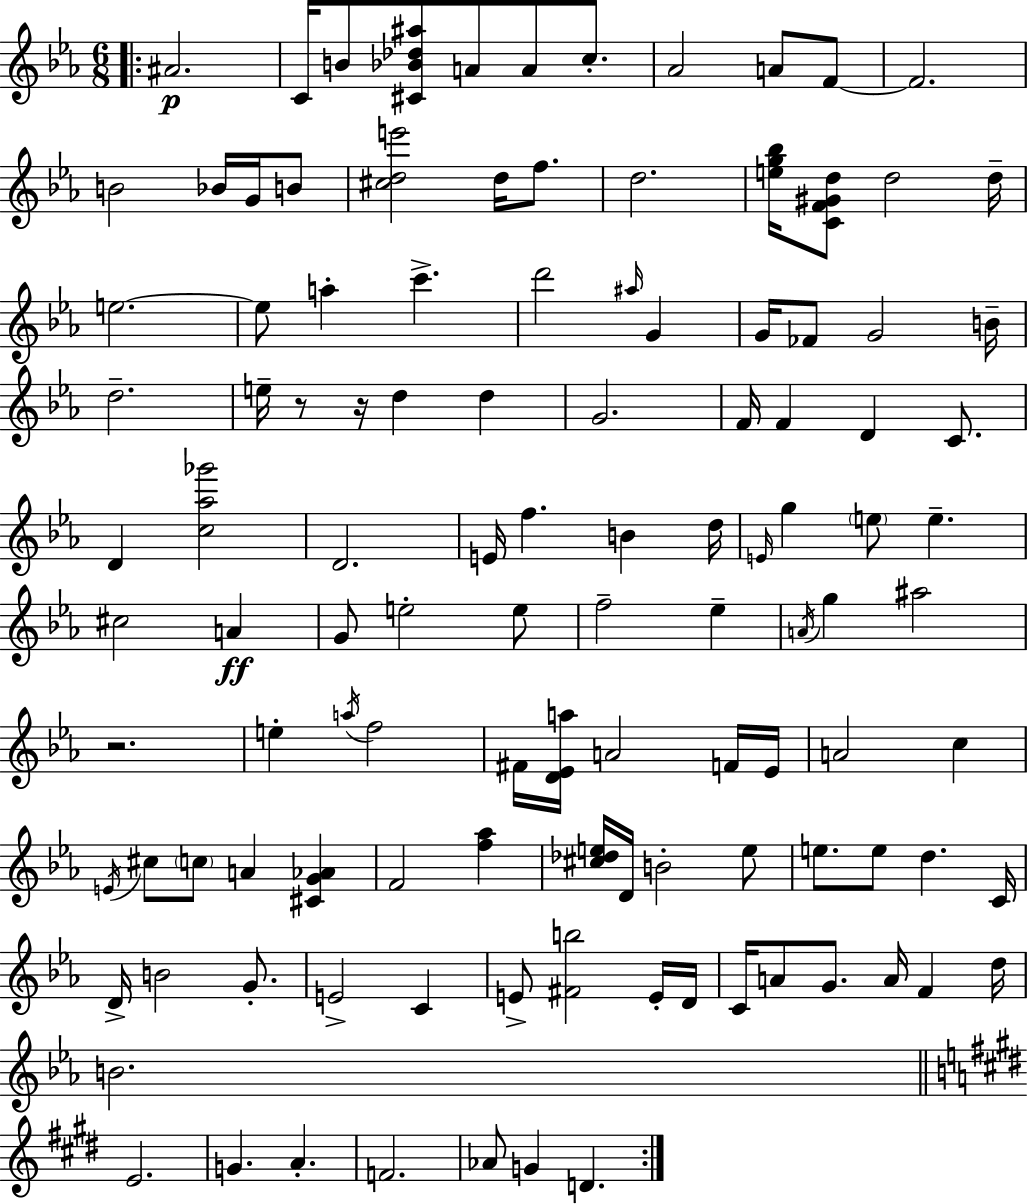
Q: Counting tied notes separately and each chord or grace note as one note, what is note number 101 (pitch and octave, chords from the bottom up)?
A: G4